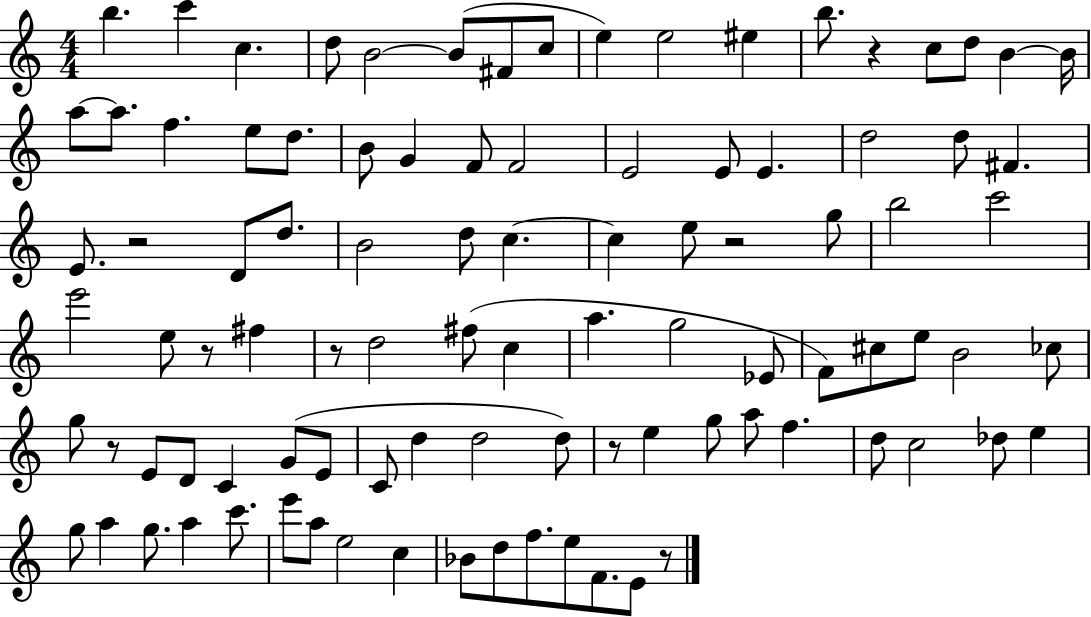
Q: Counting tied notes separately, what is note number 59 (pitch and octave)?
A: D4